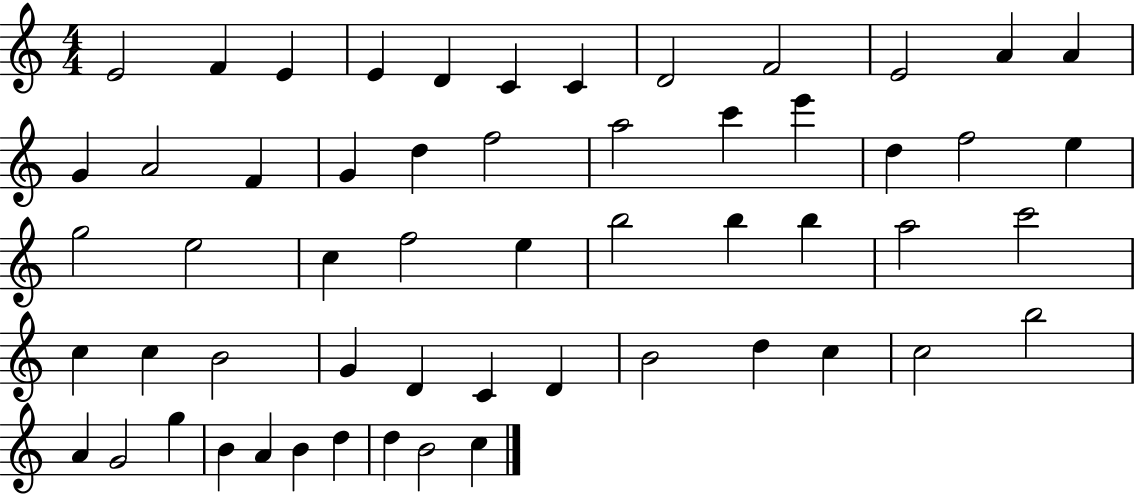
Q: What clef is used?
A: treble